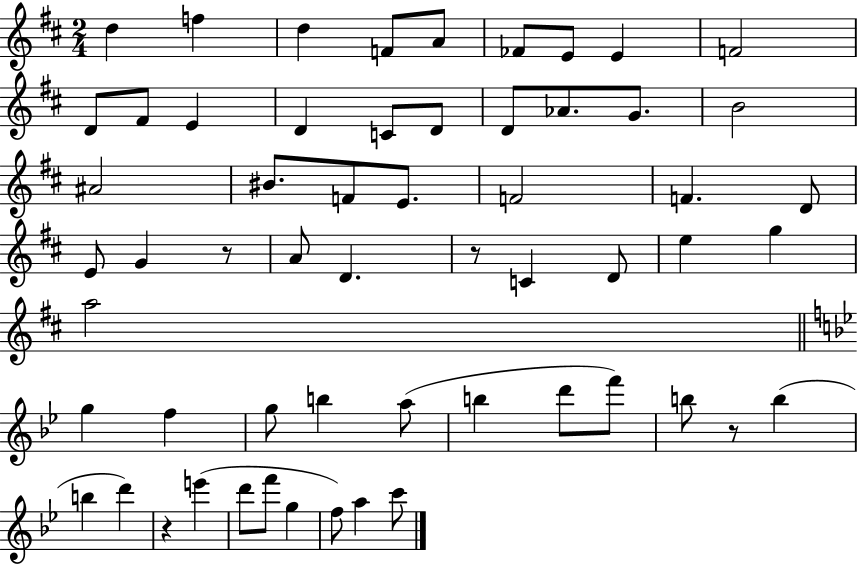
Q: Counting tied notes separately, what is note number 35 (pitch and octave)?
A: A5